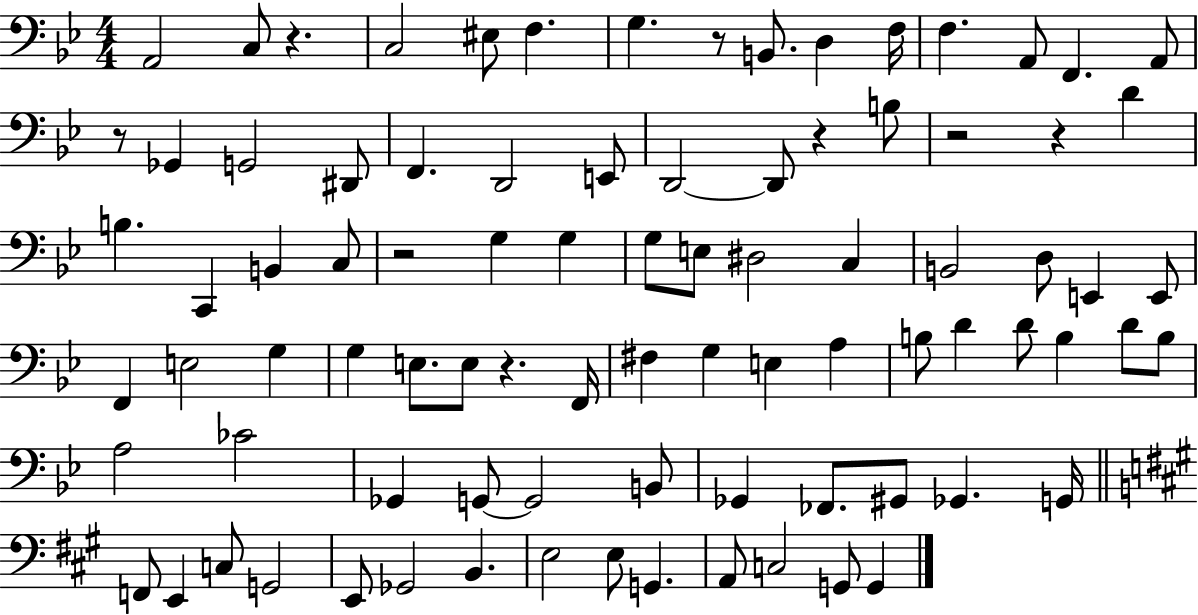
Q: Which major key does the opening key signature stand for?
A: Bb major